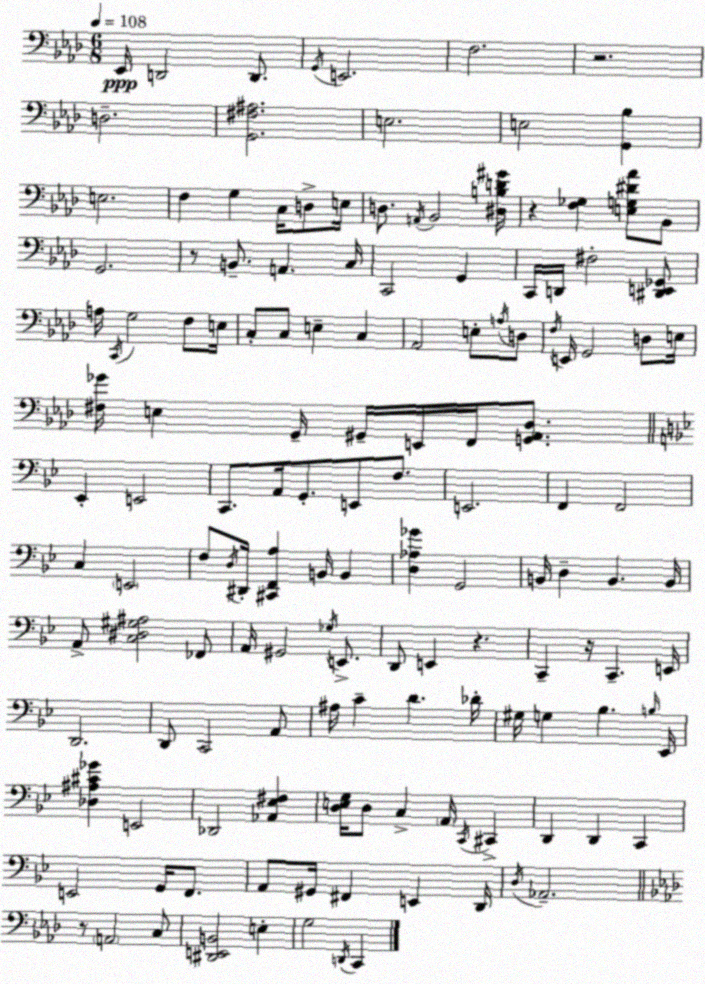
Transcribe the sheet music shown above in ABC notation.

X:1
T:
M:6/8
L:1/8
Q:1/4=108
K:Fm clef=bass
!ppp!E,,/2 =D,,4 =D,,3/2 | {/G,,/2} =E,,6 | F,6 | z6 |
!tenuto!=D,6 | [G,,^F,^A,]6 | =E,6 | =E,4 [G,,B,]2 |
=E,6 | F,2 G,2 C,/2 !accent!=D, =E,/2 | =D,3/2 {/=A,,/2} B,,4 [^D,=B,=D^G]/2 | z2 [F,_G,]2 [=E,=G,^DA] B,, |
G,,6 | z !tenuto!=B,,3/2 =A,,3 C,/2 | C,,4 G,,2 | C,,/2 =D,,/2 .^F,4 [^D,,=E,,_G,,] |
=A,/2 {/C,,/2} G,4 F, =E,/2 | .C, C, !tenuto!=E,2 C,2 | A,,4 .=E, {/=A,/2} =D, | {/F,/2} =E,,/2 G,,4 =D, =E,/2 |
[^F,_G]/2 =E,2 !tenuto!=G,,/2 !tenuto!^G,,/2 =E,,/2 =F,,/2 [=G,,A,,D,]3/2 ||
K:Gm clef=bass
.E,,2 =E,,4 | C,,3/2 A,,/2 .G,,3/2 =E,, F,3/2 | =E,,6 | F,,2 F,,4 |
C,2 =E,,4 | F, {/D,/2} .^D,,/2 [^C,,F,,A,]2 =B,,/2 =B,,2 | [D,_A,_G]2 =G,,4 | =B,,/2 !tenuto!D,2 =B,,3 =B,,/2 |
!accent!A,, [C,^D,^G,^A,]4 _F,, | A,,/2 ^G,,4 {/_G,/2} !accent!=E,,3/2 | D,, =E,,2 z3 | !tenuto!C,,2 z/2 !tenuto!C,,3 =E,,/2 |
D,,6 | D,, C,,4 A,, | ^A,/2 !tenuto!C2 D3 ._D/2 | ^G,/2 =G,2 B,3 {=B,/2} E,,/2 |
[_D,^A,^C_G]2 =E,,4 | _D,,4 [_A,,E,^F,]2 | [D,=E,G,]/2 D, !accent!C,2 A,,/2 {/C,,/2} !accent!^C,,2 | D,,2 D,,2 C,,2 |
=E,,4 G,,/2 F,,3/2 | A,, ^G,,/2 ^F,,2 =E,,2 D,,/2 | {/D,/2} !tenuto!_A,,6 ||
K:Ab clef=bass
z =A,,4 C, | [^D,,=E,,=B,,]4 .=E,2 | G,4 {/=D,,/2} C,,2 |]